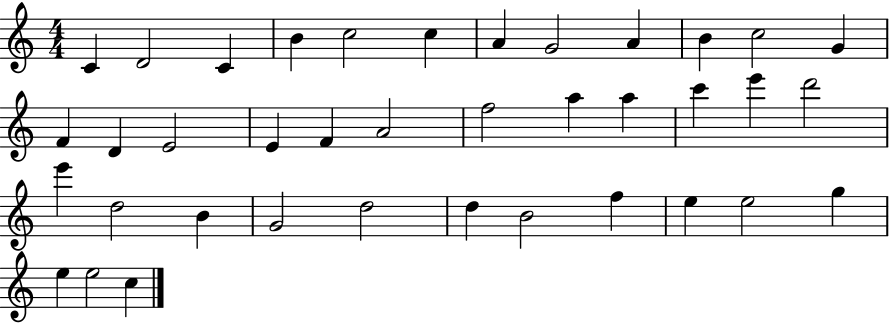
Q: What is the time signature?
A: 4/4